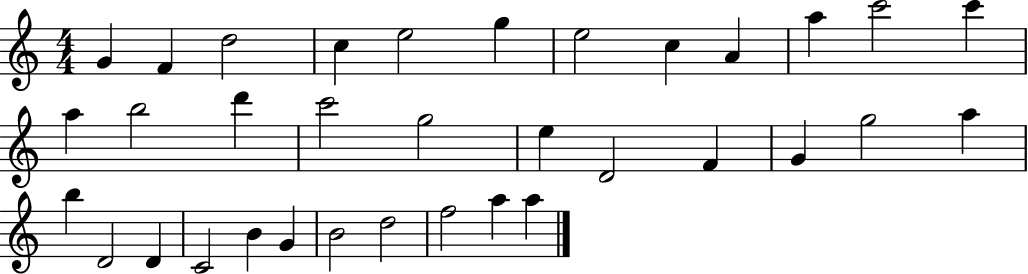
X:1
T:
M:4/4
L:1/8
K:C
G2 F2 d4 | c2 e4 g2 | e4 c2 A2 | a2 c'4 c'2 |
a2 b4 d'2 | c'4 g4 | e2 D4 F2 | G2 g4 a2 |
b2 D4 D2 | C4 B2 G2 | B4 d4 | f4 a2 a2 |]